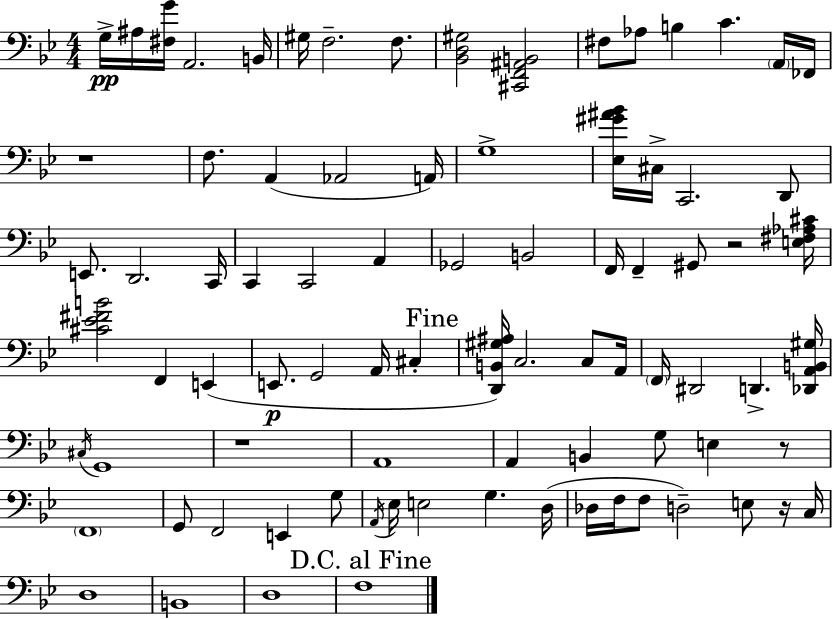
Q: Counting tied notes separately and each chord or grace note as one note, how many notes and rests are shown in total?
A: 84